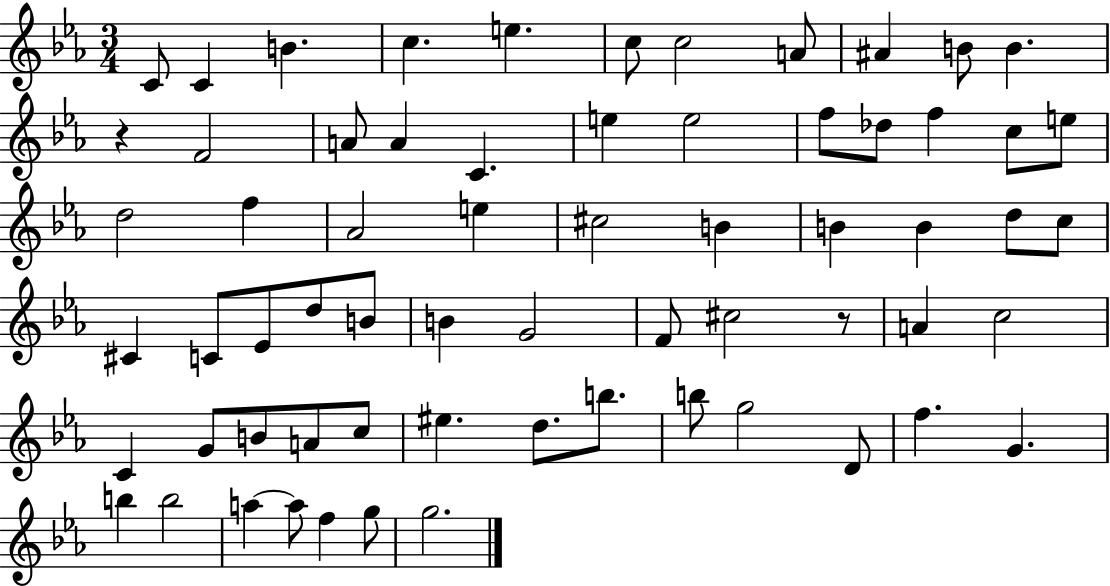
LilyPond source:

{
  \clef treble
  \numericTimeSignature
  \time 3/4
  \key ees \major
  c'8 c'4 b'4. | c''4. e''4. | c''8 c''2 a'8 | ais'4 b'8 b'4. | \break r4 f'2 | a'8 a'4 c'4. | e''4 e''2 | f''8 des''8 f''4 c''8 e''8 | \break d''2 f''4 | aes'2 e''4 | cis''2 b'4 | b'4 b'4 d''8 c''8 | \break cis'4 c'8 ees'8 d''8 b'8 | b'4 g'2 | f'8 cis''2 r8 | a'4 c''2 | \break c'4 g'8 b'8 a'8 c''8 | eis''4. d''8. b''8. | b''8 g''2 d'8 | f''4. g'4. | \break b''4 b''2 | a''4~ a''8 f''4 g''8 | g''2. | \bar "|."
}